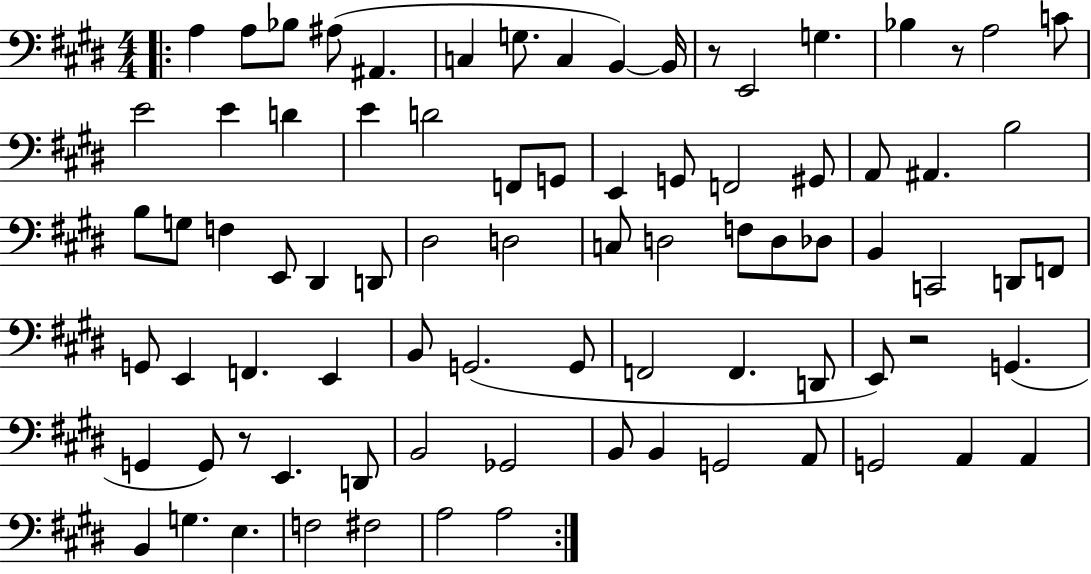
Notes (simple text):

A3/q A3/e Bb3/e A#3/e A#2/q. C3/q G3/e. C3/q B2/q B2/s R/e E2/h G3/q. Bb3/q R/e A3/h C4/e E4/h E4/q D4/q E4/q D4/h F2/e G2/e E2/q G2/e F2/h G#2/e A2/e A#2/q. B3/h B3/e G3/e F3/q E2/e D#2/q D2/e D#3/h D3/h C3/e D3/h F3/e D3/e Db3/e B2/q C2/h D2/e F2/e G2/e E2/q F2/q. E2/q B2/e G2/h. G2/e F2/h F2/q. D2/e E2/e R/h G2/q. G2/q G2/e R/e E2/q. D2/e B2/h Gb2/h B2/e B2/q G2/h A2/e G2/h A2/q A2/q B2/q G3/q. E3/q. F3/h F#3/h A3/h A3/h